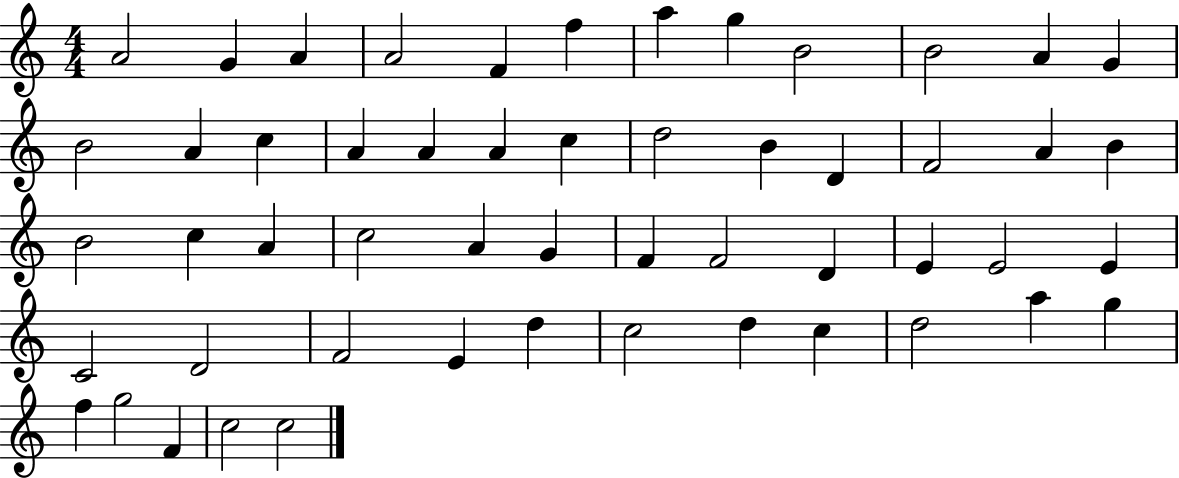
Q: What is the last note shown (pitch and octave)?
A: C5